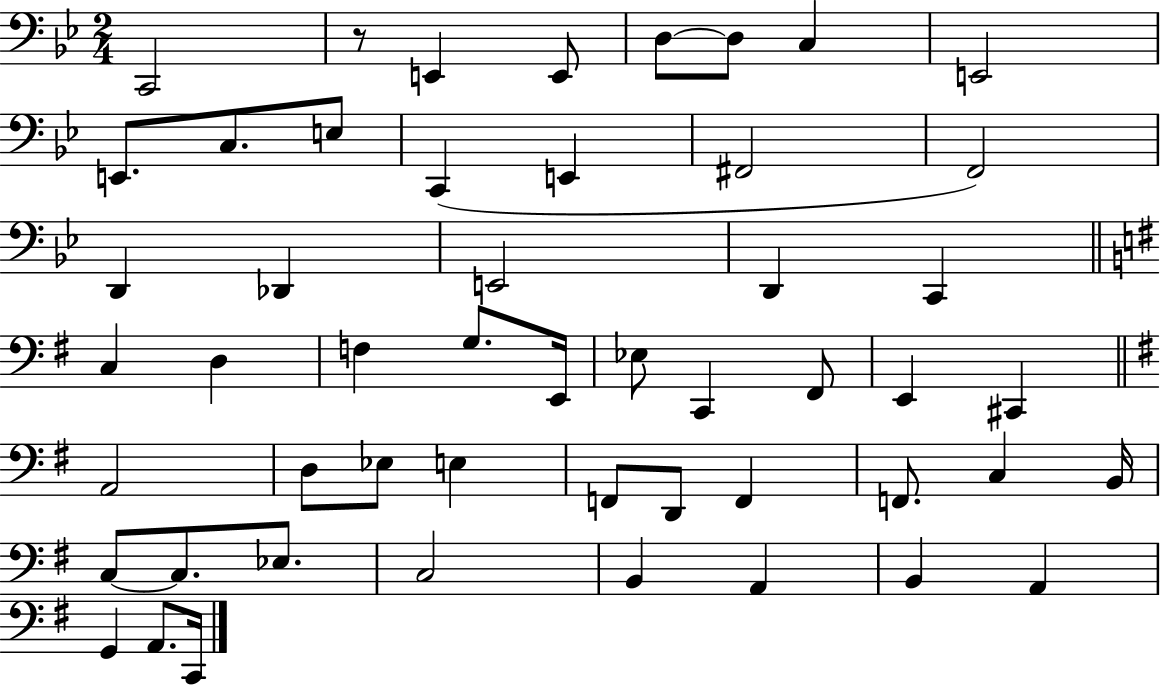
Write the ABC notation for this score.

X:1
T:
M:2/4
L:1/8
K:Bb clef=bass
C,,4 | z =E,,2 =E,, | D,- D, C,2 | =E,,4 |
=E,,3/2 C,3/2 =E, | (C,,2 =E,,2 | ^F,,4 | F,,4) |
D,,2 _D,,2 | =E,,4 | D,,2 C,,2 ||
K:Em clef=bass
C,2 D,2 | =F,2 G,3/2 E,,/2 | _E, C,,2 F,, | E,,2 ^C,,2 ||
K:G clef=bass
A,,4 | D, _E, =E,2 | =F,, D,, =F,,2 | =F,,3/2 C,2 B,,/2 |
C,- C,3/2 _E,3/2 | C,4 | B,,2 A,,2 | B,,2 A,,2 |
G,,2 A,,3/2 C,,/2 |]